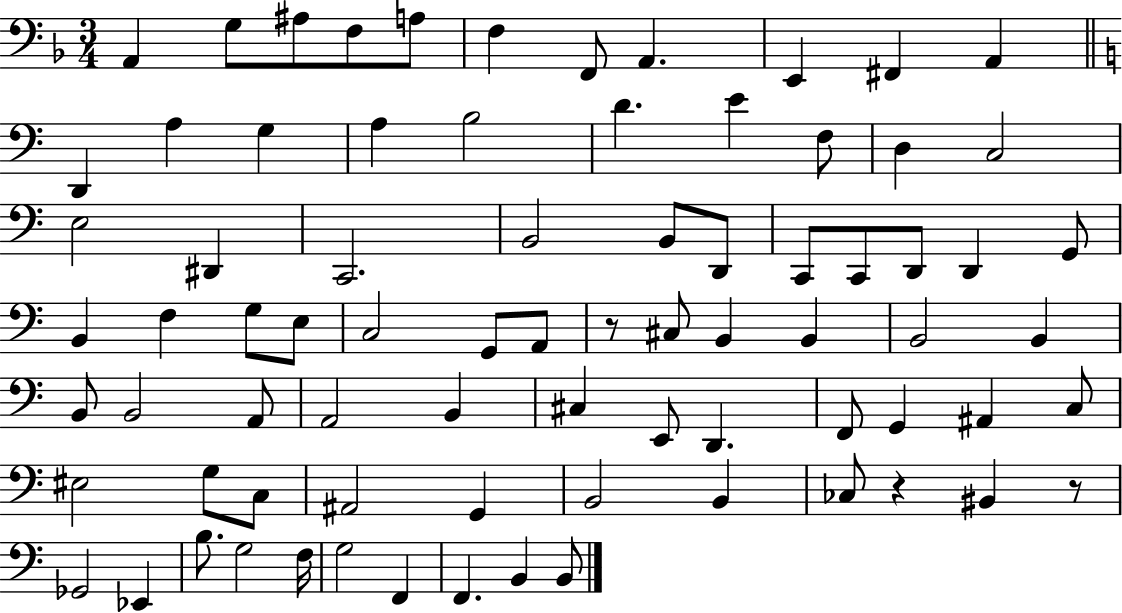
A2/q G3/e A#3/e F3/e A3/e F3/q F2/e A2/q. E2/q F#2/q A2/q D2/q A3/q G3/q A3/q B3/h D4/q. E4/q F3/e D3/q C3/h E3/h D#2/q C2/h. B2/h B2/e D2/e C2/e C2/e D2/e D2/q G2/e B2/q F3/q G3/e E3/e C3/h G2/e A2/e R/e C#3/e B2/q B2/q B2/h B2/q B2/e B2/h A2/e A2/h B2/q C#3/q E2/e D2/q. F2/e G2/q A#2/q C3/e E#3/h G3/e C3/e A#2/h G2/q B2/h B2/q Cb3/e R/q B#2/q R/e Gb2/h Eb2/q B3/e. G3/h F3/s G3/h F2/q F2/q. B2/q B2/e